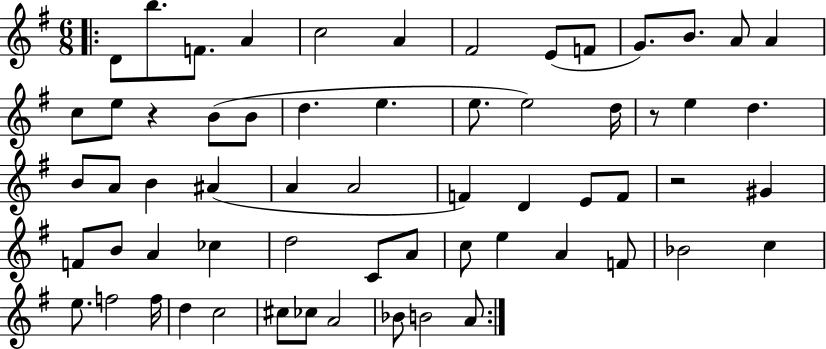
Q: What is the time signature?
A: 6/8